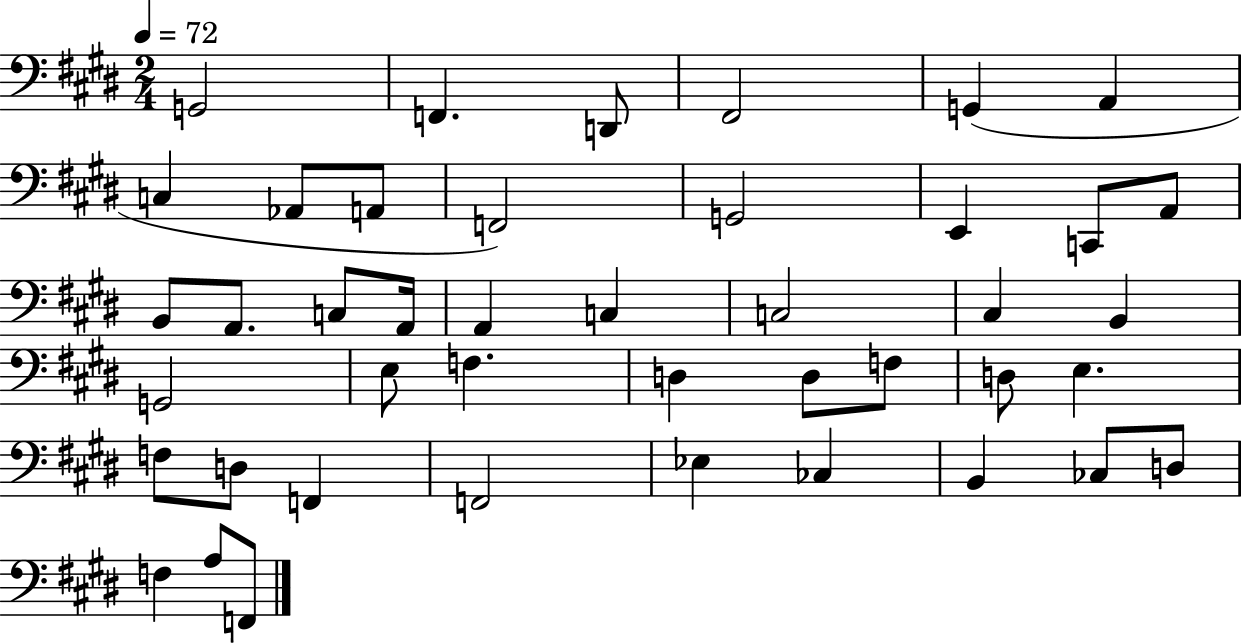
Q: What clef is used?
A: bass